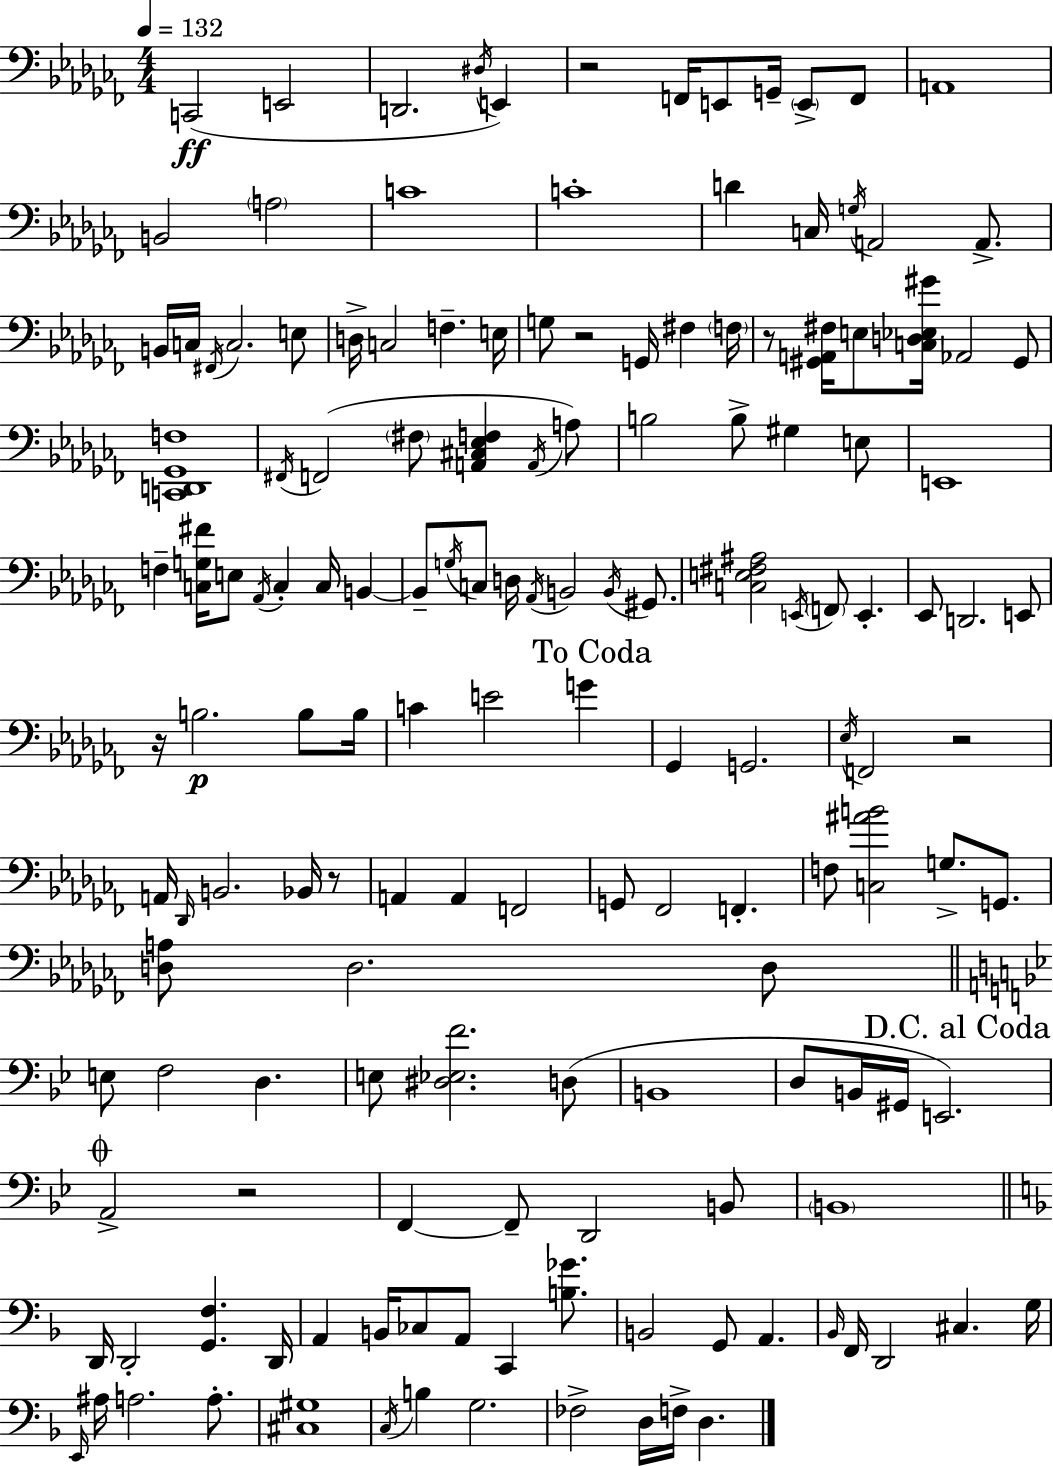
C2/h E2/h D2/h. {D#3/s} E2/q R/h F2/s E2/e G2/s E2/e F2/e A2/w B2/h A3/h C4/w C4/w D4/q C3/s {G3/s} A2/h A2/e. B2/s C3/s {F#2/s} C3/h. E3/e D3/s C3/h F3/q. E3/s G3/e R/h G2/s F#3/q F3/s R/e [G#2,A2,F#3]/s E3/e [C3,D3,Eb3,G#4]/s Ab2/h G#2/e [C2,D2,Gb2,F3]/w {F#2/s} F2/h F#3/e [A2,C#3,Eb3,F3]/q {A2/s} A3/e B3/h B3/e G#3/q E3/e E2/w F3/q [C3,G3,F#4]/s E3/e {Ab2/s} C3/q C3/s B2/q B2/e {G3/s} C3/e D3/s {Ab2/s} B2/h {B2/s} G#2/e. [C3,E3,F#3,A#3]/h {E2/s} F2/e E2/q. Eb2/e D2/h. E2/e R/s B3/h. B3/e B3/s C4/q E4/h G4/q Gb2/q G2/h. {Eb3/s} F2/h R/h A2/s {Db2/s} B2/h. Bb2/s R/e A2/q A2/q F2/h G2/e Fb2/h F2/q. F3/e [C3,A#4,B4]/h G3/e. G2/e. [D3,A3]/e D3/h. D3/e E3/e F3/h D3/q. E3/e [D#3,Eb3,F4]/h. D3/e B2/w D3/e B2/s G#2/s E2/h. A2/h R/h F2/q F2/e D2/h B2/e B2/w D2/s D2/h [G2,F3]/q. D2/s A2/q B2/s Cb3/e A2/e C2/q [B3,Gb4]/e. B2/h G2/e A2/q. {Bb2/s} F2/s D2/h C#3/q. G3/s {E2/s} A#3/s A3/h. A3/e. [C#3,G#3]/w {C3/s} B3/q G3/h. Fb3/h D3/s F3/s D3/q.